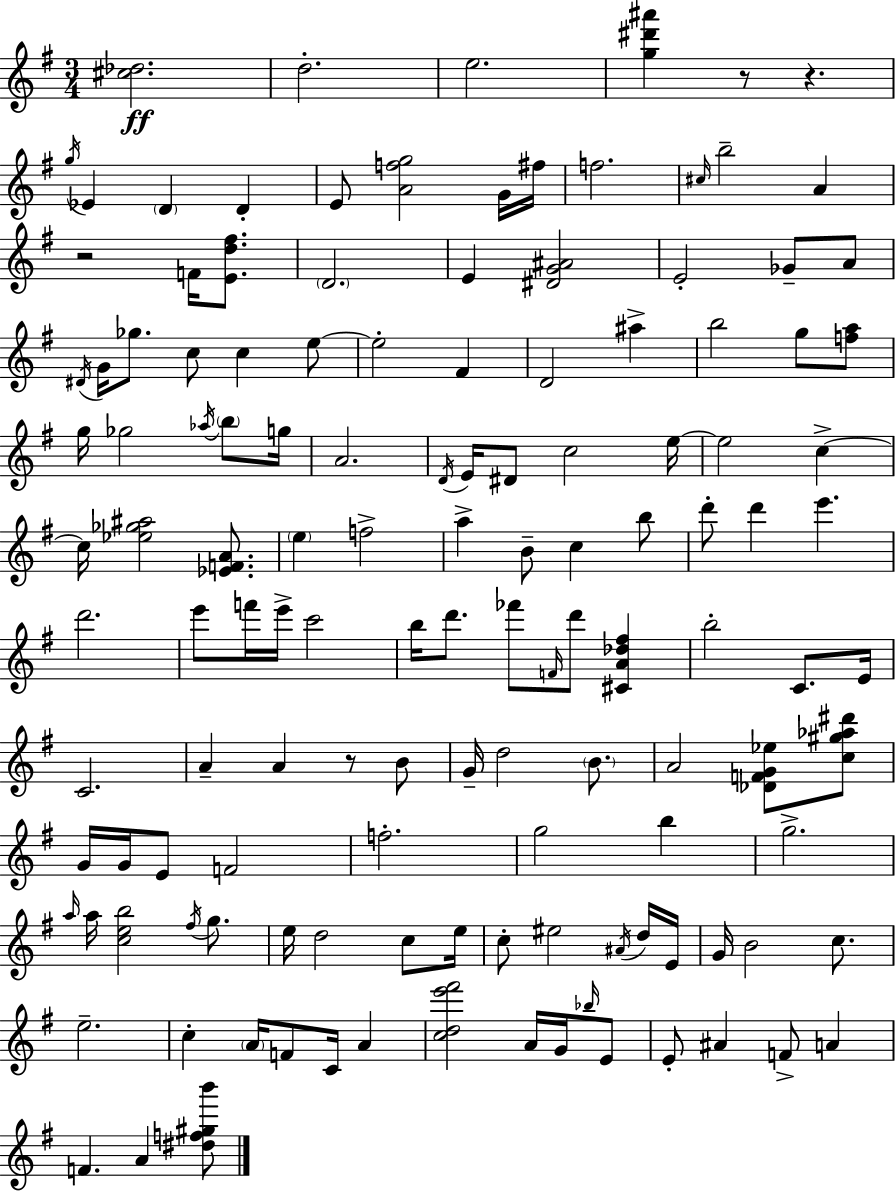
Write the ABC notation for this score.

X:1
T:
M:3/4
L:1/8
K:G
!ff![^c_d]6 | .d6 | e6 | [g^d'^a']2 z z3 |
{/g/2} _E2 D2 .D2 | E [A=fg]4 G/2 ^f/2 | =f6 | {^c/2} !tenuto!b4 A2 |
z4 =F/2 [Ed^f]3/2 | D6 | E2 [^DG^A]4 | .E4 !tenuto!_G A |
{/^D/2} G/2 _g3/2 c c2 e- | .e4 F2 | D4 !accent!^a2 | b4 g [=fa] |
g/2 _g4 {/_a/2} b =g/2 | A6 | {/D/2} E/2 ^D c4 e/2- | e4 !accent!c2- |
c/2 [_e_g^a]4 [_E=F=A]3/2 | e2 !accent!=f4 | !accent!a2 !tenuto!B c2 b | .d' d'2 e'3 |
d'6 | e' =f'/2 !accent!e'/2 c'4 | b/2 d'3/2 _f' {=F/2} d' [^CA_d^f]2 | .b4 C3/2 E/2 |
C6 | !tenuto!A2 A2 z B | !tenuto!G/2 d4 B3/2 | A4 [_D=FG_e] [c^g_a^d'] |
G/2 G/2 E =F4 | .=f6 | g4 b2 | !accent!g6 |
{a/2} a/2 [ceb]4 {/f/2} g3/2 | e/2 d4 c e/2 | .c ^e4 {/^A/2} d/2 =E/2 | G/2 B4 c3/2 |
!tenuto!e6 | .c2 A/2 =F C/2 A2 | [cde'f']4 A/2 G/2 {_b/2} E | .E ^A2 !accent!=F =A2 |
=F3 A2 [^d=f^gb'] |]